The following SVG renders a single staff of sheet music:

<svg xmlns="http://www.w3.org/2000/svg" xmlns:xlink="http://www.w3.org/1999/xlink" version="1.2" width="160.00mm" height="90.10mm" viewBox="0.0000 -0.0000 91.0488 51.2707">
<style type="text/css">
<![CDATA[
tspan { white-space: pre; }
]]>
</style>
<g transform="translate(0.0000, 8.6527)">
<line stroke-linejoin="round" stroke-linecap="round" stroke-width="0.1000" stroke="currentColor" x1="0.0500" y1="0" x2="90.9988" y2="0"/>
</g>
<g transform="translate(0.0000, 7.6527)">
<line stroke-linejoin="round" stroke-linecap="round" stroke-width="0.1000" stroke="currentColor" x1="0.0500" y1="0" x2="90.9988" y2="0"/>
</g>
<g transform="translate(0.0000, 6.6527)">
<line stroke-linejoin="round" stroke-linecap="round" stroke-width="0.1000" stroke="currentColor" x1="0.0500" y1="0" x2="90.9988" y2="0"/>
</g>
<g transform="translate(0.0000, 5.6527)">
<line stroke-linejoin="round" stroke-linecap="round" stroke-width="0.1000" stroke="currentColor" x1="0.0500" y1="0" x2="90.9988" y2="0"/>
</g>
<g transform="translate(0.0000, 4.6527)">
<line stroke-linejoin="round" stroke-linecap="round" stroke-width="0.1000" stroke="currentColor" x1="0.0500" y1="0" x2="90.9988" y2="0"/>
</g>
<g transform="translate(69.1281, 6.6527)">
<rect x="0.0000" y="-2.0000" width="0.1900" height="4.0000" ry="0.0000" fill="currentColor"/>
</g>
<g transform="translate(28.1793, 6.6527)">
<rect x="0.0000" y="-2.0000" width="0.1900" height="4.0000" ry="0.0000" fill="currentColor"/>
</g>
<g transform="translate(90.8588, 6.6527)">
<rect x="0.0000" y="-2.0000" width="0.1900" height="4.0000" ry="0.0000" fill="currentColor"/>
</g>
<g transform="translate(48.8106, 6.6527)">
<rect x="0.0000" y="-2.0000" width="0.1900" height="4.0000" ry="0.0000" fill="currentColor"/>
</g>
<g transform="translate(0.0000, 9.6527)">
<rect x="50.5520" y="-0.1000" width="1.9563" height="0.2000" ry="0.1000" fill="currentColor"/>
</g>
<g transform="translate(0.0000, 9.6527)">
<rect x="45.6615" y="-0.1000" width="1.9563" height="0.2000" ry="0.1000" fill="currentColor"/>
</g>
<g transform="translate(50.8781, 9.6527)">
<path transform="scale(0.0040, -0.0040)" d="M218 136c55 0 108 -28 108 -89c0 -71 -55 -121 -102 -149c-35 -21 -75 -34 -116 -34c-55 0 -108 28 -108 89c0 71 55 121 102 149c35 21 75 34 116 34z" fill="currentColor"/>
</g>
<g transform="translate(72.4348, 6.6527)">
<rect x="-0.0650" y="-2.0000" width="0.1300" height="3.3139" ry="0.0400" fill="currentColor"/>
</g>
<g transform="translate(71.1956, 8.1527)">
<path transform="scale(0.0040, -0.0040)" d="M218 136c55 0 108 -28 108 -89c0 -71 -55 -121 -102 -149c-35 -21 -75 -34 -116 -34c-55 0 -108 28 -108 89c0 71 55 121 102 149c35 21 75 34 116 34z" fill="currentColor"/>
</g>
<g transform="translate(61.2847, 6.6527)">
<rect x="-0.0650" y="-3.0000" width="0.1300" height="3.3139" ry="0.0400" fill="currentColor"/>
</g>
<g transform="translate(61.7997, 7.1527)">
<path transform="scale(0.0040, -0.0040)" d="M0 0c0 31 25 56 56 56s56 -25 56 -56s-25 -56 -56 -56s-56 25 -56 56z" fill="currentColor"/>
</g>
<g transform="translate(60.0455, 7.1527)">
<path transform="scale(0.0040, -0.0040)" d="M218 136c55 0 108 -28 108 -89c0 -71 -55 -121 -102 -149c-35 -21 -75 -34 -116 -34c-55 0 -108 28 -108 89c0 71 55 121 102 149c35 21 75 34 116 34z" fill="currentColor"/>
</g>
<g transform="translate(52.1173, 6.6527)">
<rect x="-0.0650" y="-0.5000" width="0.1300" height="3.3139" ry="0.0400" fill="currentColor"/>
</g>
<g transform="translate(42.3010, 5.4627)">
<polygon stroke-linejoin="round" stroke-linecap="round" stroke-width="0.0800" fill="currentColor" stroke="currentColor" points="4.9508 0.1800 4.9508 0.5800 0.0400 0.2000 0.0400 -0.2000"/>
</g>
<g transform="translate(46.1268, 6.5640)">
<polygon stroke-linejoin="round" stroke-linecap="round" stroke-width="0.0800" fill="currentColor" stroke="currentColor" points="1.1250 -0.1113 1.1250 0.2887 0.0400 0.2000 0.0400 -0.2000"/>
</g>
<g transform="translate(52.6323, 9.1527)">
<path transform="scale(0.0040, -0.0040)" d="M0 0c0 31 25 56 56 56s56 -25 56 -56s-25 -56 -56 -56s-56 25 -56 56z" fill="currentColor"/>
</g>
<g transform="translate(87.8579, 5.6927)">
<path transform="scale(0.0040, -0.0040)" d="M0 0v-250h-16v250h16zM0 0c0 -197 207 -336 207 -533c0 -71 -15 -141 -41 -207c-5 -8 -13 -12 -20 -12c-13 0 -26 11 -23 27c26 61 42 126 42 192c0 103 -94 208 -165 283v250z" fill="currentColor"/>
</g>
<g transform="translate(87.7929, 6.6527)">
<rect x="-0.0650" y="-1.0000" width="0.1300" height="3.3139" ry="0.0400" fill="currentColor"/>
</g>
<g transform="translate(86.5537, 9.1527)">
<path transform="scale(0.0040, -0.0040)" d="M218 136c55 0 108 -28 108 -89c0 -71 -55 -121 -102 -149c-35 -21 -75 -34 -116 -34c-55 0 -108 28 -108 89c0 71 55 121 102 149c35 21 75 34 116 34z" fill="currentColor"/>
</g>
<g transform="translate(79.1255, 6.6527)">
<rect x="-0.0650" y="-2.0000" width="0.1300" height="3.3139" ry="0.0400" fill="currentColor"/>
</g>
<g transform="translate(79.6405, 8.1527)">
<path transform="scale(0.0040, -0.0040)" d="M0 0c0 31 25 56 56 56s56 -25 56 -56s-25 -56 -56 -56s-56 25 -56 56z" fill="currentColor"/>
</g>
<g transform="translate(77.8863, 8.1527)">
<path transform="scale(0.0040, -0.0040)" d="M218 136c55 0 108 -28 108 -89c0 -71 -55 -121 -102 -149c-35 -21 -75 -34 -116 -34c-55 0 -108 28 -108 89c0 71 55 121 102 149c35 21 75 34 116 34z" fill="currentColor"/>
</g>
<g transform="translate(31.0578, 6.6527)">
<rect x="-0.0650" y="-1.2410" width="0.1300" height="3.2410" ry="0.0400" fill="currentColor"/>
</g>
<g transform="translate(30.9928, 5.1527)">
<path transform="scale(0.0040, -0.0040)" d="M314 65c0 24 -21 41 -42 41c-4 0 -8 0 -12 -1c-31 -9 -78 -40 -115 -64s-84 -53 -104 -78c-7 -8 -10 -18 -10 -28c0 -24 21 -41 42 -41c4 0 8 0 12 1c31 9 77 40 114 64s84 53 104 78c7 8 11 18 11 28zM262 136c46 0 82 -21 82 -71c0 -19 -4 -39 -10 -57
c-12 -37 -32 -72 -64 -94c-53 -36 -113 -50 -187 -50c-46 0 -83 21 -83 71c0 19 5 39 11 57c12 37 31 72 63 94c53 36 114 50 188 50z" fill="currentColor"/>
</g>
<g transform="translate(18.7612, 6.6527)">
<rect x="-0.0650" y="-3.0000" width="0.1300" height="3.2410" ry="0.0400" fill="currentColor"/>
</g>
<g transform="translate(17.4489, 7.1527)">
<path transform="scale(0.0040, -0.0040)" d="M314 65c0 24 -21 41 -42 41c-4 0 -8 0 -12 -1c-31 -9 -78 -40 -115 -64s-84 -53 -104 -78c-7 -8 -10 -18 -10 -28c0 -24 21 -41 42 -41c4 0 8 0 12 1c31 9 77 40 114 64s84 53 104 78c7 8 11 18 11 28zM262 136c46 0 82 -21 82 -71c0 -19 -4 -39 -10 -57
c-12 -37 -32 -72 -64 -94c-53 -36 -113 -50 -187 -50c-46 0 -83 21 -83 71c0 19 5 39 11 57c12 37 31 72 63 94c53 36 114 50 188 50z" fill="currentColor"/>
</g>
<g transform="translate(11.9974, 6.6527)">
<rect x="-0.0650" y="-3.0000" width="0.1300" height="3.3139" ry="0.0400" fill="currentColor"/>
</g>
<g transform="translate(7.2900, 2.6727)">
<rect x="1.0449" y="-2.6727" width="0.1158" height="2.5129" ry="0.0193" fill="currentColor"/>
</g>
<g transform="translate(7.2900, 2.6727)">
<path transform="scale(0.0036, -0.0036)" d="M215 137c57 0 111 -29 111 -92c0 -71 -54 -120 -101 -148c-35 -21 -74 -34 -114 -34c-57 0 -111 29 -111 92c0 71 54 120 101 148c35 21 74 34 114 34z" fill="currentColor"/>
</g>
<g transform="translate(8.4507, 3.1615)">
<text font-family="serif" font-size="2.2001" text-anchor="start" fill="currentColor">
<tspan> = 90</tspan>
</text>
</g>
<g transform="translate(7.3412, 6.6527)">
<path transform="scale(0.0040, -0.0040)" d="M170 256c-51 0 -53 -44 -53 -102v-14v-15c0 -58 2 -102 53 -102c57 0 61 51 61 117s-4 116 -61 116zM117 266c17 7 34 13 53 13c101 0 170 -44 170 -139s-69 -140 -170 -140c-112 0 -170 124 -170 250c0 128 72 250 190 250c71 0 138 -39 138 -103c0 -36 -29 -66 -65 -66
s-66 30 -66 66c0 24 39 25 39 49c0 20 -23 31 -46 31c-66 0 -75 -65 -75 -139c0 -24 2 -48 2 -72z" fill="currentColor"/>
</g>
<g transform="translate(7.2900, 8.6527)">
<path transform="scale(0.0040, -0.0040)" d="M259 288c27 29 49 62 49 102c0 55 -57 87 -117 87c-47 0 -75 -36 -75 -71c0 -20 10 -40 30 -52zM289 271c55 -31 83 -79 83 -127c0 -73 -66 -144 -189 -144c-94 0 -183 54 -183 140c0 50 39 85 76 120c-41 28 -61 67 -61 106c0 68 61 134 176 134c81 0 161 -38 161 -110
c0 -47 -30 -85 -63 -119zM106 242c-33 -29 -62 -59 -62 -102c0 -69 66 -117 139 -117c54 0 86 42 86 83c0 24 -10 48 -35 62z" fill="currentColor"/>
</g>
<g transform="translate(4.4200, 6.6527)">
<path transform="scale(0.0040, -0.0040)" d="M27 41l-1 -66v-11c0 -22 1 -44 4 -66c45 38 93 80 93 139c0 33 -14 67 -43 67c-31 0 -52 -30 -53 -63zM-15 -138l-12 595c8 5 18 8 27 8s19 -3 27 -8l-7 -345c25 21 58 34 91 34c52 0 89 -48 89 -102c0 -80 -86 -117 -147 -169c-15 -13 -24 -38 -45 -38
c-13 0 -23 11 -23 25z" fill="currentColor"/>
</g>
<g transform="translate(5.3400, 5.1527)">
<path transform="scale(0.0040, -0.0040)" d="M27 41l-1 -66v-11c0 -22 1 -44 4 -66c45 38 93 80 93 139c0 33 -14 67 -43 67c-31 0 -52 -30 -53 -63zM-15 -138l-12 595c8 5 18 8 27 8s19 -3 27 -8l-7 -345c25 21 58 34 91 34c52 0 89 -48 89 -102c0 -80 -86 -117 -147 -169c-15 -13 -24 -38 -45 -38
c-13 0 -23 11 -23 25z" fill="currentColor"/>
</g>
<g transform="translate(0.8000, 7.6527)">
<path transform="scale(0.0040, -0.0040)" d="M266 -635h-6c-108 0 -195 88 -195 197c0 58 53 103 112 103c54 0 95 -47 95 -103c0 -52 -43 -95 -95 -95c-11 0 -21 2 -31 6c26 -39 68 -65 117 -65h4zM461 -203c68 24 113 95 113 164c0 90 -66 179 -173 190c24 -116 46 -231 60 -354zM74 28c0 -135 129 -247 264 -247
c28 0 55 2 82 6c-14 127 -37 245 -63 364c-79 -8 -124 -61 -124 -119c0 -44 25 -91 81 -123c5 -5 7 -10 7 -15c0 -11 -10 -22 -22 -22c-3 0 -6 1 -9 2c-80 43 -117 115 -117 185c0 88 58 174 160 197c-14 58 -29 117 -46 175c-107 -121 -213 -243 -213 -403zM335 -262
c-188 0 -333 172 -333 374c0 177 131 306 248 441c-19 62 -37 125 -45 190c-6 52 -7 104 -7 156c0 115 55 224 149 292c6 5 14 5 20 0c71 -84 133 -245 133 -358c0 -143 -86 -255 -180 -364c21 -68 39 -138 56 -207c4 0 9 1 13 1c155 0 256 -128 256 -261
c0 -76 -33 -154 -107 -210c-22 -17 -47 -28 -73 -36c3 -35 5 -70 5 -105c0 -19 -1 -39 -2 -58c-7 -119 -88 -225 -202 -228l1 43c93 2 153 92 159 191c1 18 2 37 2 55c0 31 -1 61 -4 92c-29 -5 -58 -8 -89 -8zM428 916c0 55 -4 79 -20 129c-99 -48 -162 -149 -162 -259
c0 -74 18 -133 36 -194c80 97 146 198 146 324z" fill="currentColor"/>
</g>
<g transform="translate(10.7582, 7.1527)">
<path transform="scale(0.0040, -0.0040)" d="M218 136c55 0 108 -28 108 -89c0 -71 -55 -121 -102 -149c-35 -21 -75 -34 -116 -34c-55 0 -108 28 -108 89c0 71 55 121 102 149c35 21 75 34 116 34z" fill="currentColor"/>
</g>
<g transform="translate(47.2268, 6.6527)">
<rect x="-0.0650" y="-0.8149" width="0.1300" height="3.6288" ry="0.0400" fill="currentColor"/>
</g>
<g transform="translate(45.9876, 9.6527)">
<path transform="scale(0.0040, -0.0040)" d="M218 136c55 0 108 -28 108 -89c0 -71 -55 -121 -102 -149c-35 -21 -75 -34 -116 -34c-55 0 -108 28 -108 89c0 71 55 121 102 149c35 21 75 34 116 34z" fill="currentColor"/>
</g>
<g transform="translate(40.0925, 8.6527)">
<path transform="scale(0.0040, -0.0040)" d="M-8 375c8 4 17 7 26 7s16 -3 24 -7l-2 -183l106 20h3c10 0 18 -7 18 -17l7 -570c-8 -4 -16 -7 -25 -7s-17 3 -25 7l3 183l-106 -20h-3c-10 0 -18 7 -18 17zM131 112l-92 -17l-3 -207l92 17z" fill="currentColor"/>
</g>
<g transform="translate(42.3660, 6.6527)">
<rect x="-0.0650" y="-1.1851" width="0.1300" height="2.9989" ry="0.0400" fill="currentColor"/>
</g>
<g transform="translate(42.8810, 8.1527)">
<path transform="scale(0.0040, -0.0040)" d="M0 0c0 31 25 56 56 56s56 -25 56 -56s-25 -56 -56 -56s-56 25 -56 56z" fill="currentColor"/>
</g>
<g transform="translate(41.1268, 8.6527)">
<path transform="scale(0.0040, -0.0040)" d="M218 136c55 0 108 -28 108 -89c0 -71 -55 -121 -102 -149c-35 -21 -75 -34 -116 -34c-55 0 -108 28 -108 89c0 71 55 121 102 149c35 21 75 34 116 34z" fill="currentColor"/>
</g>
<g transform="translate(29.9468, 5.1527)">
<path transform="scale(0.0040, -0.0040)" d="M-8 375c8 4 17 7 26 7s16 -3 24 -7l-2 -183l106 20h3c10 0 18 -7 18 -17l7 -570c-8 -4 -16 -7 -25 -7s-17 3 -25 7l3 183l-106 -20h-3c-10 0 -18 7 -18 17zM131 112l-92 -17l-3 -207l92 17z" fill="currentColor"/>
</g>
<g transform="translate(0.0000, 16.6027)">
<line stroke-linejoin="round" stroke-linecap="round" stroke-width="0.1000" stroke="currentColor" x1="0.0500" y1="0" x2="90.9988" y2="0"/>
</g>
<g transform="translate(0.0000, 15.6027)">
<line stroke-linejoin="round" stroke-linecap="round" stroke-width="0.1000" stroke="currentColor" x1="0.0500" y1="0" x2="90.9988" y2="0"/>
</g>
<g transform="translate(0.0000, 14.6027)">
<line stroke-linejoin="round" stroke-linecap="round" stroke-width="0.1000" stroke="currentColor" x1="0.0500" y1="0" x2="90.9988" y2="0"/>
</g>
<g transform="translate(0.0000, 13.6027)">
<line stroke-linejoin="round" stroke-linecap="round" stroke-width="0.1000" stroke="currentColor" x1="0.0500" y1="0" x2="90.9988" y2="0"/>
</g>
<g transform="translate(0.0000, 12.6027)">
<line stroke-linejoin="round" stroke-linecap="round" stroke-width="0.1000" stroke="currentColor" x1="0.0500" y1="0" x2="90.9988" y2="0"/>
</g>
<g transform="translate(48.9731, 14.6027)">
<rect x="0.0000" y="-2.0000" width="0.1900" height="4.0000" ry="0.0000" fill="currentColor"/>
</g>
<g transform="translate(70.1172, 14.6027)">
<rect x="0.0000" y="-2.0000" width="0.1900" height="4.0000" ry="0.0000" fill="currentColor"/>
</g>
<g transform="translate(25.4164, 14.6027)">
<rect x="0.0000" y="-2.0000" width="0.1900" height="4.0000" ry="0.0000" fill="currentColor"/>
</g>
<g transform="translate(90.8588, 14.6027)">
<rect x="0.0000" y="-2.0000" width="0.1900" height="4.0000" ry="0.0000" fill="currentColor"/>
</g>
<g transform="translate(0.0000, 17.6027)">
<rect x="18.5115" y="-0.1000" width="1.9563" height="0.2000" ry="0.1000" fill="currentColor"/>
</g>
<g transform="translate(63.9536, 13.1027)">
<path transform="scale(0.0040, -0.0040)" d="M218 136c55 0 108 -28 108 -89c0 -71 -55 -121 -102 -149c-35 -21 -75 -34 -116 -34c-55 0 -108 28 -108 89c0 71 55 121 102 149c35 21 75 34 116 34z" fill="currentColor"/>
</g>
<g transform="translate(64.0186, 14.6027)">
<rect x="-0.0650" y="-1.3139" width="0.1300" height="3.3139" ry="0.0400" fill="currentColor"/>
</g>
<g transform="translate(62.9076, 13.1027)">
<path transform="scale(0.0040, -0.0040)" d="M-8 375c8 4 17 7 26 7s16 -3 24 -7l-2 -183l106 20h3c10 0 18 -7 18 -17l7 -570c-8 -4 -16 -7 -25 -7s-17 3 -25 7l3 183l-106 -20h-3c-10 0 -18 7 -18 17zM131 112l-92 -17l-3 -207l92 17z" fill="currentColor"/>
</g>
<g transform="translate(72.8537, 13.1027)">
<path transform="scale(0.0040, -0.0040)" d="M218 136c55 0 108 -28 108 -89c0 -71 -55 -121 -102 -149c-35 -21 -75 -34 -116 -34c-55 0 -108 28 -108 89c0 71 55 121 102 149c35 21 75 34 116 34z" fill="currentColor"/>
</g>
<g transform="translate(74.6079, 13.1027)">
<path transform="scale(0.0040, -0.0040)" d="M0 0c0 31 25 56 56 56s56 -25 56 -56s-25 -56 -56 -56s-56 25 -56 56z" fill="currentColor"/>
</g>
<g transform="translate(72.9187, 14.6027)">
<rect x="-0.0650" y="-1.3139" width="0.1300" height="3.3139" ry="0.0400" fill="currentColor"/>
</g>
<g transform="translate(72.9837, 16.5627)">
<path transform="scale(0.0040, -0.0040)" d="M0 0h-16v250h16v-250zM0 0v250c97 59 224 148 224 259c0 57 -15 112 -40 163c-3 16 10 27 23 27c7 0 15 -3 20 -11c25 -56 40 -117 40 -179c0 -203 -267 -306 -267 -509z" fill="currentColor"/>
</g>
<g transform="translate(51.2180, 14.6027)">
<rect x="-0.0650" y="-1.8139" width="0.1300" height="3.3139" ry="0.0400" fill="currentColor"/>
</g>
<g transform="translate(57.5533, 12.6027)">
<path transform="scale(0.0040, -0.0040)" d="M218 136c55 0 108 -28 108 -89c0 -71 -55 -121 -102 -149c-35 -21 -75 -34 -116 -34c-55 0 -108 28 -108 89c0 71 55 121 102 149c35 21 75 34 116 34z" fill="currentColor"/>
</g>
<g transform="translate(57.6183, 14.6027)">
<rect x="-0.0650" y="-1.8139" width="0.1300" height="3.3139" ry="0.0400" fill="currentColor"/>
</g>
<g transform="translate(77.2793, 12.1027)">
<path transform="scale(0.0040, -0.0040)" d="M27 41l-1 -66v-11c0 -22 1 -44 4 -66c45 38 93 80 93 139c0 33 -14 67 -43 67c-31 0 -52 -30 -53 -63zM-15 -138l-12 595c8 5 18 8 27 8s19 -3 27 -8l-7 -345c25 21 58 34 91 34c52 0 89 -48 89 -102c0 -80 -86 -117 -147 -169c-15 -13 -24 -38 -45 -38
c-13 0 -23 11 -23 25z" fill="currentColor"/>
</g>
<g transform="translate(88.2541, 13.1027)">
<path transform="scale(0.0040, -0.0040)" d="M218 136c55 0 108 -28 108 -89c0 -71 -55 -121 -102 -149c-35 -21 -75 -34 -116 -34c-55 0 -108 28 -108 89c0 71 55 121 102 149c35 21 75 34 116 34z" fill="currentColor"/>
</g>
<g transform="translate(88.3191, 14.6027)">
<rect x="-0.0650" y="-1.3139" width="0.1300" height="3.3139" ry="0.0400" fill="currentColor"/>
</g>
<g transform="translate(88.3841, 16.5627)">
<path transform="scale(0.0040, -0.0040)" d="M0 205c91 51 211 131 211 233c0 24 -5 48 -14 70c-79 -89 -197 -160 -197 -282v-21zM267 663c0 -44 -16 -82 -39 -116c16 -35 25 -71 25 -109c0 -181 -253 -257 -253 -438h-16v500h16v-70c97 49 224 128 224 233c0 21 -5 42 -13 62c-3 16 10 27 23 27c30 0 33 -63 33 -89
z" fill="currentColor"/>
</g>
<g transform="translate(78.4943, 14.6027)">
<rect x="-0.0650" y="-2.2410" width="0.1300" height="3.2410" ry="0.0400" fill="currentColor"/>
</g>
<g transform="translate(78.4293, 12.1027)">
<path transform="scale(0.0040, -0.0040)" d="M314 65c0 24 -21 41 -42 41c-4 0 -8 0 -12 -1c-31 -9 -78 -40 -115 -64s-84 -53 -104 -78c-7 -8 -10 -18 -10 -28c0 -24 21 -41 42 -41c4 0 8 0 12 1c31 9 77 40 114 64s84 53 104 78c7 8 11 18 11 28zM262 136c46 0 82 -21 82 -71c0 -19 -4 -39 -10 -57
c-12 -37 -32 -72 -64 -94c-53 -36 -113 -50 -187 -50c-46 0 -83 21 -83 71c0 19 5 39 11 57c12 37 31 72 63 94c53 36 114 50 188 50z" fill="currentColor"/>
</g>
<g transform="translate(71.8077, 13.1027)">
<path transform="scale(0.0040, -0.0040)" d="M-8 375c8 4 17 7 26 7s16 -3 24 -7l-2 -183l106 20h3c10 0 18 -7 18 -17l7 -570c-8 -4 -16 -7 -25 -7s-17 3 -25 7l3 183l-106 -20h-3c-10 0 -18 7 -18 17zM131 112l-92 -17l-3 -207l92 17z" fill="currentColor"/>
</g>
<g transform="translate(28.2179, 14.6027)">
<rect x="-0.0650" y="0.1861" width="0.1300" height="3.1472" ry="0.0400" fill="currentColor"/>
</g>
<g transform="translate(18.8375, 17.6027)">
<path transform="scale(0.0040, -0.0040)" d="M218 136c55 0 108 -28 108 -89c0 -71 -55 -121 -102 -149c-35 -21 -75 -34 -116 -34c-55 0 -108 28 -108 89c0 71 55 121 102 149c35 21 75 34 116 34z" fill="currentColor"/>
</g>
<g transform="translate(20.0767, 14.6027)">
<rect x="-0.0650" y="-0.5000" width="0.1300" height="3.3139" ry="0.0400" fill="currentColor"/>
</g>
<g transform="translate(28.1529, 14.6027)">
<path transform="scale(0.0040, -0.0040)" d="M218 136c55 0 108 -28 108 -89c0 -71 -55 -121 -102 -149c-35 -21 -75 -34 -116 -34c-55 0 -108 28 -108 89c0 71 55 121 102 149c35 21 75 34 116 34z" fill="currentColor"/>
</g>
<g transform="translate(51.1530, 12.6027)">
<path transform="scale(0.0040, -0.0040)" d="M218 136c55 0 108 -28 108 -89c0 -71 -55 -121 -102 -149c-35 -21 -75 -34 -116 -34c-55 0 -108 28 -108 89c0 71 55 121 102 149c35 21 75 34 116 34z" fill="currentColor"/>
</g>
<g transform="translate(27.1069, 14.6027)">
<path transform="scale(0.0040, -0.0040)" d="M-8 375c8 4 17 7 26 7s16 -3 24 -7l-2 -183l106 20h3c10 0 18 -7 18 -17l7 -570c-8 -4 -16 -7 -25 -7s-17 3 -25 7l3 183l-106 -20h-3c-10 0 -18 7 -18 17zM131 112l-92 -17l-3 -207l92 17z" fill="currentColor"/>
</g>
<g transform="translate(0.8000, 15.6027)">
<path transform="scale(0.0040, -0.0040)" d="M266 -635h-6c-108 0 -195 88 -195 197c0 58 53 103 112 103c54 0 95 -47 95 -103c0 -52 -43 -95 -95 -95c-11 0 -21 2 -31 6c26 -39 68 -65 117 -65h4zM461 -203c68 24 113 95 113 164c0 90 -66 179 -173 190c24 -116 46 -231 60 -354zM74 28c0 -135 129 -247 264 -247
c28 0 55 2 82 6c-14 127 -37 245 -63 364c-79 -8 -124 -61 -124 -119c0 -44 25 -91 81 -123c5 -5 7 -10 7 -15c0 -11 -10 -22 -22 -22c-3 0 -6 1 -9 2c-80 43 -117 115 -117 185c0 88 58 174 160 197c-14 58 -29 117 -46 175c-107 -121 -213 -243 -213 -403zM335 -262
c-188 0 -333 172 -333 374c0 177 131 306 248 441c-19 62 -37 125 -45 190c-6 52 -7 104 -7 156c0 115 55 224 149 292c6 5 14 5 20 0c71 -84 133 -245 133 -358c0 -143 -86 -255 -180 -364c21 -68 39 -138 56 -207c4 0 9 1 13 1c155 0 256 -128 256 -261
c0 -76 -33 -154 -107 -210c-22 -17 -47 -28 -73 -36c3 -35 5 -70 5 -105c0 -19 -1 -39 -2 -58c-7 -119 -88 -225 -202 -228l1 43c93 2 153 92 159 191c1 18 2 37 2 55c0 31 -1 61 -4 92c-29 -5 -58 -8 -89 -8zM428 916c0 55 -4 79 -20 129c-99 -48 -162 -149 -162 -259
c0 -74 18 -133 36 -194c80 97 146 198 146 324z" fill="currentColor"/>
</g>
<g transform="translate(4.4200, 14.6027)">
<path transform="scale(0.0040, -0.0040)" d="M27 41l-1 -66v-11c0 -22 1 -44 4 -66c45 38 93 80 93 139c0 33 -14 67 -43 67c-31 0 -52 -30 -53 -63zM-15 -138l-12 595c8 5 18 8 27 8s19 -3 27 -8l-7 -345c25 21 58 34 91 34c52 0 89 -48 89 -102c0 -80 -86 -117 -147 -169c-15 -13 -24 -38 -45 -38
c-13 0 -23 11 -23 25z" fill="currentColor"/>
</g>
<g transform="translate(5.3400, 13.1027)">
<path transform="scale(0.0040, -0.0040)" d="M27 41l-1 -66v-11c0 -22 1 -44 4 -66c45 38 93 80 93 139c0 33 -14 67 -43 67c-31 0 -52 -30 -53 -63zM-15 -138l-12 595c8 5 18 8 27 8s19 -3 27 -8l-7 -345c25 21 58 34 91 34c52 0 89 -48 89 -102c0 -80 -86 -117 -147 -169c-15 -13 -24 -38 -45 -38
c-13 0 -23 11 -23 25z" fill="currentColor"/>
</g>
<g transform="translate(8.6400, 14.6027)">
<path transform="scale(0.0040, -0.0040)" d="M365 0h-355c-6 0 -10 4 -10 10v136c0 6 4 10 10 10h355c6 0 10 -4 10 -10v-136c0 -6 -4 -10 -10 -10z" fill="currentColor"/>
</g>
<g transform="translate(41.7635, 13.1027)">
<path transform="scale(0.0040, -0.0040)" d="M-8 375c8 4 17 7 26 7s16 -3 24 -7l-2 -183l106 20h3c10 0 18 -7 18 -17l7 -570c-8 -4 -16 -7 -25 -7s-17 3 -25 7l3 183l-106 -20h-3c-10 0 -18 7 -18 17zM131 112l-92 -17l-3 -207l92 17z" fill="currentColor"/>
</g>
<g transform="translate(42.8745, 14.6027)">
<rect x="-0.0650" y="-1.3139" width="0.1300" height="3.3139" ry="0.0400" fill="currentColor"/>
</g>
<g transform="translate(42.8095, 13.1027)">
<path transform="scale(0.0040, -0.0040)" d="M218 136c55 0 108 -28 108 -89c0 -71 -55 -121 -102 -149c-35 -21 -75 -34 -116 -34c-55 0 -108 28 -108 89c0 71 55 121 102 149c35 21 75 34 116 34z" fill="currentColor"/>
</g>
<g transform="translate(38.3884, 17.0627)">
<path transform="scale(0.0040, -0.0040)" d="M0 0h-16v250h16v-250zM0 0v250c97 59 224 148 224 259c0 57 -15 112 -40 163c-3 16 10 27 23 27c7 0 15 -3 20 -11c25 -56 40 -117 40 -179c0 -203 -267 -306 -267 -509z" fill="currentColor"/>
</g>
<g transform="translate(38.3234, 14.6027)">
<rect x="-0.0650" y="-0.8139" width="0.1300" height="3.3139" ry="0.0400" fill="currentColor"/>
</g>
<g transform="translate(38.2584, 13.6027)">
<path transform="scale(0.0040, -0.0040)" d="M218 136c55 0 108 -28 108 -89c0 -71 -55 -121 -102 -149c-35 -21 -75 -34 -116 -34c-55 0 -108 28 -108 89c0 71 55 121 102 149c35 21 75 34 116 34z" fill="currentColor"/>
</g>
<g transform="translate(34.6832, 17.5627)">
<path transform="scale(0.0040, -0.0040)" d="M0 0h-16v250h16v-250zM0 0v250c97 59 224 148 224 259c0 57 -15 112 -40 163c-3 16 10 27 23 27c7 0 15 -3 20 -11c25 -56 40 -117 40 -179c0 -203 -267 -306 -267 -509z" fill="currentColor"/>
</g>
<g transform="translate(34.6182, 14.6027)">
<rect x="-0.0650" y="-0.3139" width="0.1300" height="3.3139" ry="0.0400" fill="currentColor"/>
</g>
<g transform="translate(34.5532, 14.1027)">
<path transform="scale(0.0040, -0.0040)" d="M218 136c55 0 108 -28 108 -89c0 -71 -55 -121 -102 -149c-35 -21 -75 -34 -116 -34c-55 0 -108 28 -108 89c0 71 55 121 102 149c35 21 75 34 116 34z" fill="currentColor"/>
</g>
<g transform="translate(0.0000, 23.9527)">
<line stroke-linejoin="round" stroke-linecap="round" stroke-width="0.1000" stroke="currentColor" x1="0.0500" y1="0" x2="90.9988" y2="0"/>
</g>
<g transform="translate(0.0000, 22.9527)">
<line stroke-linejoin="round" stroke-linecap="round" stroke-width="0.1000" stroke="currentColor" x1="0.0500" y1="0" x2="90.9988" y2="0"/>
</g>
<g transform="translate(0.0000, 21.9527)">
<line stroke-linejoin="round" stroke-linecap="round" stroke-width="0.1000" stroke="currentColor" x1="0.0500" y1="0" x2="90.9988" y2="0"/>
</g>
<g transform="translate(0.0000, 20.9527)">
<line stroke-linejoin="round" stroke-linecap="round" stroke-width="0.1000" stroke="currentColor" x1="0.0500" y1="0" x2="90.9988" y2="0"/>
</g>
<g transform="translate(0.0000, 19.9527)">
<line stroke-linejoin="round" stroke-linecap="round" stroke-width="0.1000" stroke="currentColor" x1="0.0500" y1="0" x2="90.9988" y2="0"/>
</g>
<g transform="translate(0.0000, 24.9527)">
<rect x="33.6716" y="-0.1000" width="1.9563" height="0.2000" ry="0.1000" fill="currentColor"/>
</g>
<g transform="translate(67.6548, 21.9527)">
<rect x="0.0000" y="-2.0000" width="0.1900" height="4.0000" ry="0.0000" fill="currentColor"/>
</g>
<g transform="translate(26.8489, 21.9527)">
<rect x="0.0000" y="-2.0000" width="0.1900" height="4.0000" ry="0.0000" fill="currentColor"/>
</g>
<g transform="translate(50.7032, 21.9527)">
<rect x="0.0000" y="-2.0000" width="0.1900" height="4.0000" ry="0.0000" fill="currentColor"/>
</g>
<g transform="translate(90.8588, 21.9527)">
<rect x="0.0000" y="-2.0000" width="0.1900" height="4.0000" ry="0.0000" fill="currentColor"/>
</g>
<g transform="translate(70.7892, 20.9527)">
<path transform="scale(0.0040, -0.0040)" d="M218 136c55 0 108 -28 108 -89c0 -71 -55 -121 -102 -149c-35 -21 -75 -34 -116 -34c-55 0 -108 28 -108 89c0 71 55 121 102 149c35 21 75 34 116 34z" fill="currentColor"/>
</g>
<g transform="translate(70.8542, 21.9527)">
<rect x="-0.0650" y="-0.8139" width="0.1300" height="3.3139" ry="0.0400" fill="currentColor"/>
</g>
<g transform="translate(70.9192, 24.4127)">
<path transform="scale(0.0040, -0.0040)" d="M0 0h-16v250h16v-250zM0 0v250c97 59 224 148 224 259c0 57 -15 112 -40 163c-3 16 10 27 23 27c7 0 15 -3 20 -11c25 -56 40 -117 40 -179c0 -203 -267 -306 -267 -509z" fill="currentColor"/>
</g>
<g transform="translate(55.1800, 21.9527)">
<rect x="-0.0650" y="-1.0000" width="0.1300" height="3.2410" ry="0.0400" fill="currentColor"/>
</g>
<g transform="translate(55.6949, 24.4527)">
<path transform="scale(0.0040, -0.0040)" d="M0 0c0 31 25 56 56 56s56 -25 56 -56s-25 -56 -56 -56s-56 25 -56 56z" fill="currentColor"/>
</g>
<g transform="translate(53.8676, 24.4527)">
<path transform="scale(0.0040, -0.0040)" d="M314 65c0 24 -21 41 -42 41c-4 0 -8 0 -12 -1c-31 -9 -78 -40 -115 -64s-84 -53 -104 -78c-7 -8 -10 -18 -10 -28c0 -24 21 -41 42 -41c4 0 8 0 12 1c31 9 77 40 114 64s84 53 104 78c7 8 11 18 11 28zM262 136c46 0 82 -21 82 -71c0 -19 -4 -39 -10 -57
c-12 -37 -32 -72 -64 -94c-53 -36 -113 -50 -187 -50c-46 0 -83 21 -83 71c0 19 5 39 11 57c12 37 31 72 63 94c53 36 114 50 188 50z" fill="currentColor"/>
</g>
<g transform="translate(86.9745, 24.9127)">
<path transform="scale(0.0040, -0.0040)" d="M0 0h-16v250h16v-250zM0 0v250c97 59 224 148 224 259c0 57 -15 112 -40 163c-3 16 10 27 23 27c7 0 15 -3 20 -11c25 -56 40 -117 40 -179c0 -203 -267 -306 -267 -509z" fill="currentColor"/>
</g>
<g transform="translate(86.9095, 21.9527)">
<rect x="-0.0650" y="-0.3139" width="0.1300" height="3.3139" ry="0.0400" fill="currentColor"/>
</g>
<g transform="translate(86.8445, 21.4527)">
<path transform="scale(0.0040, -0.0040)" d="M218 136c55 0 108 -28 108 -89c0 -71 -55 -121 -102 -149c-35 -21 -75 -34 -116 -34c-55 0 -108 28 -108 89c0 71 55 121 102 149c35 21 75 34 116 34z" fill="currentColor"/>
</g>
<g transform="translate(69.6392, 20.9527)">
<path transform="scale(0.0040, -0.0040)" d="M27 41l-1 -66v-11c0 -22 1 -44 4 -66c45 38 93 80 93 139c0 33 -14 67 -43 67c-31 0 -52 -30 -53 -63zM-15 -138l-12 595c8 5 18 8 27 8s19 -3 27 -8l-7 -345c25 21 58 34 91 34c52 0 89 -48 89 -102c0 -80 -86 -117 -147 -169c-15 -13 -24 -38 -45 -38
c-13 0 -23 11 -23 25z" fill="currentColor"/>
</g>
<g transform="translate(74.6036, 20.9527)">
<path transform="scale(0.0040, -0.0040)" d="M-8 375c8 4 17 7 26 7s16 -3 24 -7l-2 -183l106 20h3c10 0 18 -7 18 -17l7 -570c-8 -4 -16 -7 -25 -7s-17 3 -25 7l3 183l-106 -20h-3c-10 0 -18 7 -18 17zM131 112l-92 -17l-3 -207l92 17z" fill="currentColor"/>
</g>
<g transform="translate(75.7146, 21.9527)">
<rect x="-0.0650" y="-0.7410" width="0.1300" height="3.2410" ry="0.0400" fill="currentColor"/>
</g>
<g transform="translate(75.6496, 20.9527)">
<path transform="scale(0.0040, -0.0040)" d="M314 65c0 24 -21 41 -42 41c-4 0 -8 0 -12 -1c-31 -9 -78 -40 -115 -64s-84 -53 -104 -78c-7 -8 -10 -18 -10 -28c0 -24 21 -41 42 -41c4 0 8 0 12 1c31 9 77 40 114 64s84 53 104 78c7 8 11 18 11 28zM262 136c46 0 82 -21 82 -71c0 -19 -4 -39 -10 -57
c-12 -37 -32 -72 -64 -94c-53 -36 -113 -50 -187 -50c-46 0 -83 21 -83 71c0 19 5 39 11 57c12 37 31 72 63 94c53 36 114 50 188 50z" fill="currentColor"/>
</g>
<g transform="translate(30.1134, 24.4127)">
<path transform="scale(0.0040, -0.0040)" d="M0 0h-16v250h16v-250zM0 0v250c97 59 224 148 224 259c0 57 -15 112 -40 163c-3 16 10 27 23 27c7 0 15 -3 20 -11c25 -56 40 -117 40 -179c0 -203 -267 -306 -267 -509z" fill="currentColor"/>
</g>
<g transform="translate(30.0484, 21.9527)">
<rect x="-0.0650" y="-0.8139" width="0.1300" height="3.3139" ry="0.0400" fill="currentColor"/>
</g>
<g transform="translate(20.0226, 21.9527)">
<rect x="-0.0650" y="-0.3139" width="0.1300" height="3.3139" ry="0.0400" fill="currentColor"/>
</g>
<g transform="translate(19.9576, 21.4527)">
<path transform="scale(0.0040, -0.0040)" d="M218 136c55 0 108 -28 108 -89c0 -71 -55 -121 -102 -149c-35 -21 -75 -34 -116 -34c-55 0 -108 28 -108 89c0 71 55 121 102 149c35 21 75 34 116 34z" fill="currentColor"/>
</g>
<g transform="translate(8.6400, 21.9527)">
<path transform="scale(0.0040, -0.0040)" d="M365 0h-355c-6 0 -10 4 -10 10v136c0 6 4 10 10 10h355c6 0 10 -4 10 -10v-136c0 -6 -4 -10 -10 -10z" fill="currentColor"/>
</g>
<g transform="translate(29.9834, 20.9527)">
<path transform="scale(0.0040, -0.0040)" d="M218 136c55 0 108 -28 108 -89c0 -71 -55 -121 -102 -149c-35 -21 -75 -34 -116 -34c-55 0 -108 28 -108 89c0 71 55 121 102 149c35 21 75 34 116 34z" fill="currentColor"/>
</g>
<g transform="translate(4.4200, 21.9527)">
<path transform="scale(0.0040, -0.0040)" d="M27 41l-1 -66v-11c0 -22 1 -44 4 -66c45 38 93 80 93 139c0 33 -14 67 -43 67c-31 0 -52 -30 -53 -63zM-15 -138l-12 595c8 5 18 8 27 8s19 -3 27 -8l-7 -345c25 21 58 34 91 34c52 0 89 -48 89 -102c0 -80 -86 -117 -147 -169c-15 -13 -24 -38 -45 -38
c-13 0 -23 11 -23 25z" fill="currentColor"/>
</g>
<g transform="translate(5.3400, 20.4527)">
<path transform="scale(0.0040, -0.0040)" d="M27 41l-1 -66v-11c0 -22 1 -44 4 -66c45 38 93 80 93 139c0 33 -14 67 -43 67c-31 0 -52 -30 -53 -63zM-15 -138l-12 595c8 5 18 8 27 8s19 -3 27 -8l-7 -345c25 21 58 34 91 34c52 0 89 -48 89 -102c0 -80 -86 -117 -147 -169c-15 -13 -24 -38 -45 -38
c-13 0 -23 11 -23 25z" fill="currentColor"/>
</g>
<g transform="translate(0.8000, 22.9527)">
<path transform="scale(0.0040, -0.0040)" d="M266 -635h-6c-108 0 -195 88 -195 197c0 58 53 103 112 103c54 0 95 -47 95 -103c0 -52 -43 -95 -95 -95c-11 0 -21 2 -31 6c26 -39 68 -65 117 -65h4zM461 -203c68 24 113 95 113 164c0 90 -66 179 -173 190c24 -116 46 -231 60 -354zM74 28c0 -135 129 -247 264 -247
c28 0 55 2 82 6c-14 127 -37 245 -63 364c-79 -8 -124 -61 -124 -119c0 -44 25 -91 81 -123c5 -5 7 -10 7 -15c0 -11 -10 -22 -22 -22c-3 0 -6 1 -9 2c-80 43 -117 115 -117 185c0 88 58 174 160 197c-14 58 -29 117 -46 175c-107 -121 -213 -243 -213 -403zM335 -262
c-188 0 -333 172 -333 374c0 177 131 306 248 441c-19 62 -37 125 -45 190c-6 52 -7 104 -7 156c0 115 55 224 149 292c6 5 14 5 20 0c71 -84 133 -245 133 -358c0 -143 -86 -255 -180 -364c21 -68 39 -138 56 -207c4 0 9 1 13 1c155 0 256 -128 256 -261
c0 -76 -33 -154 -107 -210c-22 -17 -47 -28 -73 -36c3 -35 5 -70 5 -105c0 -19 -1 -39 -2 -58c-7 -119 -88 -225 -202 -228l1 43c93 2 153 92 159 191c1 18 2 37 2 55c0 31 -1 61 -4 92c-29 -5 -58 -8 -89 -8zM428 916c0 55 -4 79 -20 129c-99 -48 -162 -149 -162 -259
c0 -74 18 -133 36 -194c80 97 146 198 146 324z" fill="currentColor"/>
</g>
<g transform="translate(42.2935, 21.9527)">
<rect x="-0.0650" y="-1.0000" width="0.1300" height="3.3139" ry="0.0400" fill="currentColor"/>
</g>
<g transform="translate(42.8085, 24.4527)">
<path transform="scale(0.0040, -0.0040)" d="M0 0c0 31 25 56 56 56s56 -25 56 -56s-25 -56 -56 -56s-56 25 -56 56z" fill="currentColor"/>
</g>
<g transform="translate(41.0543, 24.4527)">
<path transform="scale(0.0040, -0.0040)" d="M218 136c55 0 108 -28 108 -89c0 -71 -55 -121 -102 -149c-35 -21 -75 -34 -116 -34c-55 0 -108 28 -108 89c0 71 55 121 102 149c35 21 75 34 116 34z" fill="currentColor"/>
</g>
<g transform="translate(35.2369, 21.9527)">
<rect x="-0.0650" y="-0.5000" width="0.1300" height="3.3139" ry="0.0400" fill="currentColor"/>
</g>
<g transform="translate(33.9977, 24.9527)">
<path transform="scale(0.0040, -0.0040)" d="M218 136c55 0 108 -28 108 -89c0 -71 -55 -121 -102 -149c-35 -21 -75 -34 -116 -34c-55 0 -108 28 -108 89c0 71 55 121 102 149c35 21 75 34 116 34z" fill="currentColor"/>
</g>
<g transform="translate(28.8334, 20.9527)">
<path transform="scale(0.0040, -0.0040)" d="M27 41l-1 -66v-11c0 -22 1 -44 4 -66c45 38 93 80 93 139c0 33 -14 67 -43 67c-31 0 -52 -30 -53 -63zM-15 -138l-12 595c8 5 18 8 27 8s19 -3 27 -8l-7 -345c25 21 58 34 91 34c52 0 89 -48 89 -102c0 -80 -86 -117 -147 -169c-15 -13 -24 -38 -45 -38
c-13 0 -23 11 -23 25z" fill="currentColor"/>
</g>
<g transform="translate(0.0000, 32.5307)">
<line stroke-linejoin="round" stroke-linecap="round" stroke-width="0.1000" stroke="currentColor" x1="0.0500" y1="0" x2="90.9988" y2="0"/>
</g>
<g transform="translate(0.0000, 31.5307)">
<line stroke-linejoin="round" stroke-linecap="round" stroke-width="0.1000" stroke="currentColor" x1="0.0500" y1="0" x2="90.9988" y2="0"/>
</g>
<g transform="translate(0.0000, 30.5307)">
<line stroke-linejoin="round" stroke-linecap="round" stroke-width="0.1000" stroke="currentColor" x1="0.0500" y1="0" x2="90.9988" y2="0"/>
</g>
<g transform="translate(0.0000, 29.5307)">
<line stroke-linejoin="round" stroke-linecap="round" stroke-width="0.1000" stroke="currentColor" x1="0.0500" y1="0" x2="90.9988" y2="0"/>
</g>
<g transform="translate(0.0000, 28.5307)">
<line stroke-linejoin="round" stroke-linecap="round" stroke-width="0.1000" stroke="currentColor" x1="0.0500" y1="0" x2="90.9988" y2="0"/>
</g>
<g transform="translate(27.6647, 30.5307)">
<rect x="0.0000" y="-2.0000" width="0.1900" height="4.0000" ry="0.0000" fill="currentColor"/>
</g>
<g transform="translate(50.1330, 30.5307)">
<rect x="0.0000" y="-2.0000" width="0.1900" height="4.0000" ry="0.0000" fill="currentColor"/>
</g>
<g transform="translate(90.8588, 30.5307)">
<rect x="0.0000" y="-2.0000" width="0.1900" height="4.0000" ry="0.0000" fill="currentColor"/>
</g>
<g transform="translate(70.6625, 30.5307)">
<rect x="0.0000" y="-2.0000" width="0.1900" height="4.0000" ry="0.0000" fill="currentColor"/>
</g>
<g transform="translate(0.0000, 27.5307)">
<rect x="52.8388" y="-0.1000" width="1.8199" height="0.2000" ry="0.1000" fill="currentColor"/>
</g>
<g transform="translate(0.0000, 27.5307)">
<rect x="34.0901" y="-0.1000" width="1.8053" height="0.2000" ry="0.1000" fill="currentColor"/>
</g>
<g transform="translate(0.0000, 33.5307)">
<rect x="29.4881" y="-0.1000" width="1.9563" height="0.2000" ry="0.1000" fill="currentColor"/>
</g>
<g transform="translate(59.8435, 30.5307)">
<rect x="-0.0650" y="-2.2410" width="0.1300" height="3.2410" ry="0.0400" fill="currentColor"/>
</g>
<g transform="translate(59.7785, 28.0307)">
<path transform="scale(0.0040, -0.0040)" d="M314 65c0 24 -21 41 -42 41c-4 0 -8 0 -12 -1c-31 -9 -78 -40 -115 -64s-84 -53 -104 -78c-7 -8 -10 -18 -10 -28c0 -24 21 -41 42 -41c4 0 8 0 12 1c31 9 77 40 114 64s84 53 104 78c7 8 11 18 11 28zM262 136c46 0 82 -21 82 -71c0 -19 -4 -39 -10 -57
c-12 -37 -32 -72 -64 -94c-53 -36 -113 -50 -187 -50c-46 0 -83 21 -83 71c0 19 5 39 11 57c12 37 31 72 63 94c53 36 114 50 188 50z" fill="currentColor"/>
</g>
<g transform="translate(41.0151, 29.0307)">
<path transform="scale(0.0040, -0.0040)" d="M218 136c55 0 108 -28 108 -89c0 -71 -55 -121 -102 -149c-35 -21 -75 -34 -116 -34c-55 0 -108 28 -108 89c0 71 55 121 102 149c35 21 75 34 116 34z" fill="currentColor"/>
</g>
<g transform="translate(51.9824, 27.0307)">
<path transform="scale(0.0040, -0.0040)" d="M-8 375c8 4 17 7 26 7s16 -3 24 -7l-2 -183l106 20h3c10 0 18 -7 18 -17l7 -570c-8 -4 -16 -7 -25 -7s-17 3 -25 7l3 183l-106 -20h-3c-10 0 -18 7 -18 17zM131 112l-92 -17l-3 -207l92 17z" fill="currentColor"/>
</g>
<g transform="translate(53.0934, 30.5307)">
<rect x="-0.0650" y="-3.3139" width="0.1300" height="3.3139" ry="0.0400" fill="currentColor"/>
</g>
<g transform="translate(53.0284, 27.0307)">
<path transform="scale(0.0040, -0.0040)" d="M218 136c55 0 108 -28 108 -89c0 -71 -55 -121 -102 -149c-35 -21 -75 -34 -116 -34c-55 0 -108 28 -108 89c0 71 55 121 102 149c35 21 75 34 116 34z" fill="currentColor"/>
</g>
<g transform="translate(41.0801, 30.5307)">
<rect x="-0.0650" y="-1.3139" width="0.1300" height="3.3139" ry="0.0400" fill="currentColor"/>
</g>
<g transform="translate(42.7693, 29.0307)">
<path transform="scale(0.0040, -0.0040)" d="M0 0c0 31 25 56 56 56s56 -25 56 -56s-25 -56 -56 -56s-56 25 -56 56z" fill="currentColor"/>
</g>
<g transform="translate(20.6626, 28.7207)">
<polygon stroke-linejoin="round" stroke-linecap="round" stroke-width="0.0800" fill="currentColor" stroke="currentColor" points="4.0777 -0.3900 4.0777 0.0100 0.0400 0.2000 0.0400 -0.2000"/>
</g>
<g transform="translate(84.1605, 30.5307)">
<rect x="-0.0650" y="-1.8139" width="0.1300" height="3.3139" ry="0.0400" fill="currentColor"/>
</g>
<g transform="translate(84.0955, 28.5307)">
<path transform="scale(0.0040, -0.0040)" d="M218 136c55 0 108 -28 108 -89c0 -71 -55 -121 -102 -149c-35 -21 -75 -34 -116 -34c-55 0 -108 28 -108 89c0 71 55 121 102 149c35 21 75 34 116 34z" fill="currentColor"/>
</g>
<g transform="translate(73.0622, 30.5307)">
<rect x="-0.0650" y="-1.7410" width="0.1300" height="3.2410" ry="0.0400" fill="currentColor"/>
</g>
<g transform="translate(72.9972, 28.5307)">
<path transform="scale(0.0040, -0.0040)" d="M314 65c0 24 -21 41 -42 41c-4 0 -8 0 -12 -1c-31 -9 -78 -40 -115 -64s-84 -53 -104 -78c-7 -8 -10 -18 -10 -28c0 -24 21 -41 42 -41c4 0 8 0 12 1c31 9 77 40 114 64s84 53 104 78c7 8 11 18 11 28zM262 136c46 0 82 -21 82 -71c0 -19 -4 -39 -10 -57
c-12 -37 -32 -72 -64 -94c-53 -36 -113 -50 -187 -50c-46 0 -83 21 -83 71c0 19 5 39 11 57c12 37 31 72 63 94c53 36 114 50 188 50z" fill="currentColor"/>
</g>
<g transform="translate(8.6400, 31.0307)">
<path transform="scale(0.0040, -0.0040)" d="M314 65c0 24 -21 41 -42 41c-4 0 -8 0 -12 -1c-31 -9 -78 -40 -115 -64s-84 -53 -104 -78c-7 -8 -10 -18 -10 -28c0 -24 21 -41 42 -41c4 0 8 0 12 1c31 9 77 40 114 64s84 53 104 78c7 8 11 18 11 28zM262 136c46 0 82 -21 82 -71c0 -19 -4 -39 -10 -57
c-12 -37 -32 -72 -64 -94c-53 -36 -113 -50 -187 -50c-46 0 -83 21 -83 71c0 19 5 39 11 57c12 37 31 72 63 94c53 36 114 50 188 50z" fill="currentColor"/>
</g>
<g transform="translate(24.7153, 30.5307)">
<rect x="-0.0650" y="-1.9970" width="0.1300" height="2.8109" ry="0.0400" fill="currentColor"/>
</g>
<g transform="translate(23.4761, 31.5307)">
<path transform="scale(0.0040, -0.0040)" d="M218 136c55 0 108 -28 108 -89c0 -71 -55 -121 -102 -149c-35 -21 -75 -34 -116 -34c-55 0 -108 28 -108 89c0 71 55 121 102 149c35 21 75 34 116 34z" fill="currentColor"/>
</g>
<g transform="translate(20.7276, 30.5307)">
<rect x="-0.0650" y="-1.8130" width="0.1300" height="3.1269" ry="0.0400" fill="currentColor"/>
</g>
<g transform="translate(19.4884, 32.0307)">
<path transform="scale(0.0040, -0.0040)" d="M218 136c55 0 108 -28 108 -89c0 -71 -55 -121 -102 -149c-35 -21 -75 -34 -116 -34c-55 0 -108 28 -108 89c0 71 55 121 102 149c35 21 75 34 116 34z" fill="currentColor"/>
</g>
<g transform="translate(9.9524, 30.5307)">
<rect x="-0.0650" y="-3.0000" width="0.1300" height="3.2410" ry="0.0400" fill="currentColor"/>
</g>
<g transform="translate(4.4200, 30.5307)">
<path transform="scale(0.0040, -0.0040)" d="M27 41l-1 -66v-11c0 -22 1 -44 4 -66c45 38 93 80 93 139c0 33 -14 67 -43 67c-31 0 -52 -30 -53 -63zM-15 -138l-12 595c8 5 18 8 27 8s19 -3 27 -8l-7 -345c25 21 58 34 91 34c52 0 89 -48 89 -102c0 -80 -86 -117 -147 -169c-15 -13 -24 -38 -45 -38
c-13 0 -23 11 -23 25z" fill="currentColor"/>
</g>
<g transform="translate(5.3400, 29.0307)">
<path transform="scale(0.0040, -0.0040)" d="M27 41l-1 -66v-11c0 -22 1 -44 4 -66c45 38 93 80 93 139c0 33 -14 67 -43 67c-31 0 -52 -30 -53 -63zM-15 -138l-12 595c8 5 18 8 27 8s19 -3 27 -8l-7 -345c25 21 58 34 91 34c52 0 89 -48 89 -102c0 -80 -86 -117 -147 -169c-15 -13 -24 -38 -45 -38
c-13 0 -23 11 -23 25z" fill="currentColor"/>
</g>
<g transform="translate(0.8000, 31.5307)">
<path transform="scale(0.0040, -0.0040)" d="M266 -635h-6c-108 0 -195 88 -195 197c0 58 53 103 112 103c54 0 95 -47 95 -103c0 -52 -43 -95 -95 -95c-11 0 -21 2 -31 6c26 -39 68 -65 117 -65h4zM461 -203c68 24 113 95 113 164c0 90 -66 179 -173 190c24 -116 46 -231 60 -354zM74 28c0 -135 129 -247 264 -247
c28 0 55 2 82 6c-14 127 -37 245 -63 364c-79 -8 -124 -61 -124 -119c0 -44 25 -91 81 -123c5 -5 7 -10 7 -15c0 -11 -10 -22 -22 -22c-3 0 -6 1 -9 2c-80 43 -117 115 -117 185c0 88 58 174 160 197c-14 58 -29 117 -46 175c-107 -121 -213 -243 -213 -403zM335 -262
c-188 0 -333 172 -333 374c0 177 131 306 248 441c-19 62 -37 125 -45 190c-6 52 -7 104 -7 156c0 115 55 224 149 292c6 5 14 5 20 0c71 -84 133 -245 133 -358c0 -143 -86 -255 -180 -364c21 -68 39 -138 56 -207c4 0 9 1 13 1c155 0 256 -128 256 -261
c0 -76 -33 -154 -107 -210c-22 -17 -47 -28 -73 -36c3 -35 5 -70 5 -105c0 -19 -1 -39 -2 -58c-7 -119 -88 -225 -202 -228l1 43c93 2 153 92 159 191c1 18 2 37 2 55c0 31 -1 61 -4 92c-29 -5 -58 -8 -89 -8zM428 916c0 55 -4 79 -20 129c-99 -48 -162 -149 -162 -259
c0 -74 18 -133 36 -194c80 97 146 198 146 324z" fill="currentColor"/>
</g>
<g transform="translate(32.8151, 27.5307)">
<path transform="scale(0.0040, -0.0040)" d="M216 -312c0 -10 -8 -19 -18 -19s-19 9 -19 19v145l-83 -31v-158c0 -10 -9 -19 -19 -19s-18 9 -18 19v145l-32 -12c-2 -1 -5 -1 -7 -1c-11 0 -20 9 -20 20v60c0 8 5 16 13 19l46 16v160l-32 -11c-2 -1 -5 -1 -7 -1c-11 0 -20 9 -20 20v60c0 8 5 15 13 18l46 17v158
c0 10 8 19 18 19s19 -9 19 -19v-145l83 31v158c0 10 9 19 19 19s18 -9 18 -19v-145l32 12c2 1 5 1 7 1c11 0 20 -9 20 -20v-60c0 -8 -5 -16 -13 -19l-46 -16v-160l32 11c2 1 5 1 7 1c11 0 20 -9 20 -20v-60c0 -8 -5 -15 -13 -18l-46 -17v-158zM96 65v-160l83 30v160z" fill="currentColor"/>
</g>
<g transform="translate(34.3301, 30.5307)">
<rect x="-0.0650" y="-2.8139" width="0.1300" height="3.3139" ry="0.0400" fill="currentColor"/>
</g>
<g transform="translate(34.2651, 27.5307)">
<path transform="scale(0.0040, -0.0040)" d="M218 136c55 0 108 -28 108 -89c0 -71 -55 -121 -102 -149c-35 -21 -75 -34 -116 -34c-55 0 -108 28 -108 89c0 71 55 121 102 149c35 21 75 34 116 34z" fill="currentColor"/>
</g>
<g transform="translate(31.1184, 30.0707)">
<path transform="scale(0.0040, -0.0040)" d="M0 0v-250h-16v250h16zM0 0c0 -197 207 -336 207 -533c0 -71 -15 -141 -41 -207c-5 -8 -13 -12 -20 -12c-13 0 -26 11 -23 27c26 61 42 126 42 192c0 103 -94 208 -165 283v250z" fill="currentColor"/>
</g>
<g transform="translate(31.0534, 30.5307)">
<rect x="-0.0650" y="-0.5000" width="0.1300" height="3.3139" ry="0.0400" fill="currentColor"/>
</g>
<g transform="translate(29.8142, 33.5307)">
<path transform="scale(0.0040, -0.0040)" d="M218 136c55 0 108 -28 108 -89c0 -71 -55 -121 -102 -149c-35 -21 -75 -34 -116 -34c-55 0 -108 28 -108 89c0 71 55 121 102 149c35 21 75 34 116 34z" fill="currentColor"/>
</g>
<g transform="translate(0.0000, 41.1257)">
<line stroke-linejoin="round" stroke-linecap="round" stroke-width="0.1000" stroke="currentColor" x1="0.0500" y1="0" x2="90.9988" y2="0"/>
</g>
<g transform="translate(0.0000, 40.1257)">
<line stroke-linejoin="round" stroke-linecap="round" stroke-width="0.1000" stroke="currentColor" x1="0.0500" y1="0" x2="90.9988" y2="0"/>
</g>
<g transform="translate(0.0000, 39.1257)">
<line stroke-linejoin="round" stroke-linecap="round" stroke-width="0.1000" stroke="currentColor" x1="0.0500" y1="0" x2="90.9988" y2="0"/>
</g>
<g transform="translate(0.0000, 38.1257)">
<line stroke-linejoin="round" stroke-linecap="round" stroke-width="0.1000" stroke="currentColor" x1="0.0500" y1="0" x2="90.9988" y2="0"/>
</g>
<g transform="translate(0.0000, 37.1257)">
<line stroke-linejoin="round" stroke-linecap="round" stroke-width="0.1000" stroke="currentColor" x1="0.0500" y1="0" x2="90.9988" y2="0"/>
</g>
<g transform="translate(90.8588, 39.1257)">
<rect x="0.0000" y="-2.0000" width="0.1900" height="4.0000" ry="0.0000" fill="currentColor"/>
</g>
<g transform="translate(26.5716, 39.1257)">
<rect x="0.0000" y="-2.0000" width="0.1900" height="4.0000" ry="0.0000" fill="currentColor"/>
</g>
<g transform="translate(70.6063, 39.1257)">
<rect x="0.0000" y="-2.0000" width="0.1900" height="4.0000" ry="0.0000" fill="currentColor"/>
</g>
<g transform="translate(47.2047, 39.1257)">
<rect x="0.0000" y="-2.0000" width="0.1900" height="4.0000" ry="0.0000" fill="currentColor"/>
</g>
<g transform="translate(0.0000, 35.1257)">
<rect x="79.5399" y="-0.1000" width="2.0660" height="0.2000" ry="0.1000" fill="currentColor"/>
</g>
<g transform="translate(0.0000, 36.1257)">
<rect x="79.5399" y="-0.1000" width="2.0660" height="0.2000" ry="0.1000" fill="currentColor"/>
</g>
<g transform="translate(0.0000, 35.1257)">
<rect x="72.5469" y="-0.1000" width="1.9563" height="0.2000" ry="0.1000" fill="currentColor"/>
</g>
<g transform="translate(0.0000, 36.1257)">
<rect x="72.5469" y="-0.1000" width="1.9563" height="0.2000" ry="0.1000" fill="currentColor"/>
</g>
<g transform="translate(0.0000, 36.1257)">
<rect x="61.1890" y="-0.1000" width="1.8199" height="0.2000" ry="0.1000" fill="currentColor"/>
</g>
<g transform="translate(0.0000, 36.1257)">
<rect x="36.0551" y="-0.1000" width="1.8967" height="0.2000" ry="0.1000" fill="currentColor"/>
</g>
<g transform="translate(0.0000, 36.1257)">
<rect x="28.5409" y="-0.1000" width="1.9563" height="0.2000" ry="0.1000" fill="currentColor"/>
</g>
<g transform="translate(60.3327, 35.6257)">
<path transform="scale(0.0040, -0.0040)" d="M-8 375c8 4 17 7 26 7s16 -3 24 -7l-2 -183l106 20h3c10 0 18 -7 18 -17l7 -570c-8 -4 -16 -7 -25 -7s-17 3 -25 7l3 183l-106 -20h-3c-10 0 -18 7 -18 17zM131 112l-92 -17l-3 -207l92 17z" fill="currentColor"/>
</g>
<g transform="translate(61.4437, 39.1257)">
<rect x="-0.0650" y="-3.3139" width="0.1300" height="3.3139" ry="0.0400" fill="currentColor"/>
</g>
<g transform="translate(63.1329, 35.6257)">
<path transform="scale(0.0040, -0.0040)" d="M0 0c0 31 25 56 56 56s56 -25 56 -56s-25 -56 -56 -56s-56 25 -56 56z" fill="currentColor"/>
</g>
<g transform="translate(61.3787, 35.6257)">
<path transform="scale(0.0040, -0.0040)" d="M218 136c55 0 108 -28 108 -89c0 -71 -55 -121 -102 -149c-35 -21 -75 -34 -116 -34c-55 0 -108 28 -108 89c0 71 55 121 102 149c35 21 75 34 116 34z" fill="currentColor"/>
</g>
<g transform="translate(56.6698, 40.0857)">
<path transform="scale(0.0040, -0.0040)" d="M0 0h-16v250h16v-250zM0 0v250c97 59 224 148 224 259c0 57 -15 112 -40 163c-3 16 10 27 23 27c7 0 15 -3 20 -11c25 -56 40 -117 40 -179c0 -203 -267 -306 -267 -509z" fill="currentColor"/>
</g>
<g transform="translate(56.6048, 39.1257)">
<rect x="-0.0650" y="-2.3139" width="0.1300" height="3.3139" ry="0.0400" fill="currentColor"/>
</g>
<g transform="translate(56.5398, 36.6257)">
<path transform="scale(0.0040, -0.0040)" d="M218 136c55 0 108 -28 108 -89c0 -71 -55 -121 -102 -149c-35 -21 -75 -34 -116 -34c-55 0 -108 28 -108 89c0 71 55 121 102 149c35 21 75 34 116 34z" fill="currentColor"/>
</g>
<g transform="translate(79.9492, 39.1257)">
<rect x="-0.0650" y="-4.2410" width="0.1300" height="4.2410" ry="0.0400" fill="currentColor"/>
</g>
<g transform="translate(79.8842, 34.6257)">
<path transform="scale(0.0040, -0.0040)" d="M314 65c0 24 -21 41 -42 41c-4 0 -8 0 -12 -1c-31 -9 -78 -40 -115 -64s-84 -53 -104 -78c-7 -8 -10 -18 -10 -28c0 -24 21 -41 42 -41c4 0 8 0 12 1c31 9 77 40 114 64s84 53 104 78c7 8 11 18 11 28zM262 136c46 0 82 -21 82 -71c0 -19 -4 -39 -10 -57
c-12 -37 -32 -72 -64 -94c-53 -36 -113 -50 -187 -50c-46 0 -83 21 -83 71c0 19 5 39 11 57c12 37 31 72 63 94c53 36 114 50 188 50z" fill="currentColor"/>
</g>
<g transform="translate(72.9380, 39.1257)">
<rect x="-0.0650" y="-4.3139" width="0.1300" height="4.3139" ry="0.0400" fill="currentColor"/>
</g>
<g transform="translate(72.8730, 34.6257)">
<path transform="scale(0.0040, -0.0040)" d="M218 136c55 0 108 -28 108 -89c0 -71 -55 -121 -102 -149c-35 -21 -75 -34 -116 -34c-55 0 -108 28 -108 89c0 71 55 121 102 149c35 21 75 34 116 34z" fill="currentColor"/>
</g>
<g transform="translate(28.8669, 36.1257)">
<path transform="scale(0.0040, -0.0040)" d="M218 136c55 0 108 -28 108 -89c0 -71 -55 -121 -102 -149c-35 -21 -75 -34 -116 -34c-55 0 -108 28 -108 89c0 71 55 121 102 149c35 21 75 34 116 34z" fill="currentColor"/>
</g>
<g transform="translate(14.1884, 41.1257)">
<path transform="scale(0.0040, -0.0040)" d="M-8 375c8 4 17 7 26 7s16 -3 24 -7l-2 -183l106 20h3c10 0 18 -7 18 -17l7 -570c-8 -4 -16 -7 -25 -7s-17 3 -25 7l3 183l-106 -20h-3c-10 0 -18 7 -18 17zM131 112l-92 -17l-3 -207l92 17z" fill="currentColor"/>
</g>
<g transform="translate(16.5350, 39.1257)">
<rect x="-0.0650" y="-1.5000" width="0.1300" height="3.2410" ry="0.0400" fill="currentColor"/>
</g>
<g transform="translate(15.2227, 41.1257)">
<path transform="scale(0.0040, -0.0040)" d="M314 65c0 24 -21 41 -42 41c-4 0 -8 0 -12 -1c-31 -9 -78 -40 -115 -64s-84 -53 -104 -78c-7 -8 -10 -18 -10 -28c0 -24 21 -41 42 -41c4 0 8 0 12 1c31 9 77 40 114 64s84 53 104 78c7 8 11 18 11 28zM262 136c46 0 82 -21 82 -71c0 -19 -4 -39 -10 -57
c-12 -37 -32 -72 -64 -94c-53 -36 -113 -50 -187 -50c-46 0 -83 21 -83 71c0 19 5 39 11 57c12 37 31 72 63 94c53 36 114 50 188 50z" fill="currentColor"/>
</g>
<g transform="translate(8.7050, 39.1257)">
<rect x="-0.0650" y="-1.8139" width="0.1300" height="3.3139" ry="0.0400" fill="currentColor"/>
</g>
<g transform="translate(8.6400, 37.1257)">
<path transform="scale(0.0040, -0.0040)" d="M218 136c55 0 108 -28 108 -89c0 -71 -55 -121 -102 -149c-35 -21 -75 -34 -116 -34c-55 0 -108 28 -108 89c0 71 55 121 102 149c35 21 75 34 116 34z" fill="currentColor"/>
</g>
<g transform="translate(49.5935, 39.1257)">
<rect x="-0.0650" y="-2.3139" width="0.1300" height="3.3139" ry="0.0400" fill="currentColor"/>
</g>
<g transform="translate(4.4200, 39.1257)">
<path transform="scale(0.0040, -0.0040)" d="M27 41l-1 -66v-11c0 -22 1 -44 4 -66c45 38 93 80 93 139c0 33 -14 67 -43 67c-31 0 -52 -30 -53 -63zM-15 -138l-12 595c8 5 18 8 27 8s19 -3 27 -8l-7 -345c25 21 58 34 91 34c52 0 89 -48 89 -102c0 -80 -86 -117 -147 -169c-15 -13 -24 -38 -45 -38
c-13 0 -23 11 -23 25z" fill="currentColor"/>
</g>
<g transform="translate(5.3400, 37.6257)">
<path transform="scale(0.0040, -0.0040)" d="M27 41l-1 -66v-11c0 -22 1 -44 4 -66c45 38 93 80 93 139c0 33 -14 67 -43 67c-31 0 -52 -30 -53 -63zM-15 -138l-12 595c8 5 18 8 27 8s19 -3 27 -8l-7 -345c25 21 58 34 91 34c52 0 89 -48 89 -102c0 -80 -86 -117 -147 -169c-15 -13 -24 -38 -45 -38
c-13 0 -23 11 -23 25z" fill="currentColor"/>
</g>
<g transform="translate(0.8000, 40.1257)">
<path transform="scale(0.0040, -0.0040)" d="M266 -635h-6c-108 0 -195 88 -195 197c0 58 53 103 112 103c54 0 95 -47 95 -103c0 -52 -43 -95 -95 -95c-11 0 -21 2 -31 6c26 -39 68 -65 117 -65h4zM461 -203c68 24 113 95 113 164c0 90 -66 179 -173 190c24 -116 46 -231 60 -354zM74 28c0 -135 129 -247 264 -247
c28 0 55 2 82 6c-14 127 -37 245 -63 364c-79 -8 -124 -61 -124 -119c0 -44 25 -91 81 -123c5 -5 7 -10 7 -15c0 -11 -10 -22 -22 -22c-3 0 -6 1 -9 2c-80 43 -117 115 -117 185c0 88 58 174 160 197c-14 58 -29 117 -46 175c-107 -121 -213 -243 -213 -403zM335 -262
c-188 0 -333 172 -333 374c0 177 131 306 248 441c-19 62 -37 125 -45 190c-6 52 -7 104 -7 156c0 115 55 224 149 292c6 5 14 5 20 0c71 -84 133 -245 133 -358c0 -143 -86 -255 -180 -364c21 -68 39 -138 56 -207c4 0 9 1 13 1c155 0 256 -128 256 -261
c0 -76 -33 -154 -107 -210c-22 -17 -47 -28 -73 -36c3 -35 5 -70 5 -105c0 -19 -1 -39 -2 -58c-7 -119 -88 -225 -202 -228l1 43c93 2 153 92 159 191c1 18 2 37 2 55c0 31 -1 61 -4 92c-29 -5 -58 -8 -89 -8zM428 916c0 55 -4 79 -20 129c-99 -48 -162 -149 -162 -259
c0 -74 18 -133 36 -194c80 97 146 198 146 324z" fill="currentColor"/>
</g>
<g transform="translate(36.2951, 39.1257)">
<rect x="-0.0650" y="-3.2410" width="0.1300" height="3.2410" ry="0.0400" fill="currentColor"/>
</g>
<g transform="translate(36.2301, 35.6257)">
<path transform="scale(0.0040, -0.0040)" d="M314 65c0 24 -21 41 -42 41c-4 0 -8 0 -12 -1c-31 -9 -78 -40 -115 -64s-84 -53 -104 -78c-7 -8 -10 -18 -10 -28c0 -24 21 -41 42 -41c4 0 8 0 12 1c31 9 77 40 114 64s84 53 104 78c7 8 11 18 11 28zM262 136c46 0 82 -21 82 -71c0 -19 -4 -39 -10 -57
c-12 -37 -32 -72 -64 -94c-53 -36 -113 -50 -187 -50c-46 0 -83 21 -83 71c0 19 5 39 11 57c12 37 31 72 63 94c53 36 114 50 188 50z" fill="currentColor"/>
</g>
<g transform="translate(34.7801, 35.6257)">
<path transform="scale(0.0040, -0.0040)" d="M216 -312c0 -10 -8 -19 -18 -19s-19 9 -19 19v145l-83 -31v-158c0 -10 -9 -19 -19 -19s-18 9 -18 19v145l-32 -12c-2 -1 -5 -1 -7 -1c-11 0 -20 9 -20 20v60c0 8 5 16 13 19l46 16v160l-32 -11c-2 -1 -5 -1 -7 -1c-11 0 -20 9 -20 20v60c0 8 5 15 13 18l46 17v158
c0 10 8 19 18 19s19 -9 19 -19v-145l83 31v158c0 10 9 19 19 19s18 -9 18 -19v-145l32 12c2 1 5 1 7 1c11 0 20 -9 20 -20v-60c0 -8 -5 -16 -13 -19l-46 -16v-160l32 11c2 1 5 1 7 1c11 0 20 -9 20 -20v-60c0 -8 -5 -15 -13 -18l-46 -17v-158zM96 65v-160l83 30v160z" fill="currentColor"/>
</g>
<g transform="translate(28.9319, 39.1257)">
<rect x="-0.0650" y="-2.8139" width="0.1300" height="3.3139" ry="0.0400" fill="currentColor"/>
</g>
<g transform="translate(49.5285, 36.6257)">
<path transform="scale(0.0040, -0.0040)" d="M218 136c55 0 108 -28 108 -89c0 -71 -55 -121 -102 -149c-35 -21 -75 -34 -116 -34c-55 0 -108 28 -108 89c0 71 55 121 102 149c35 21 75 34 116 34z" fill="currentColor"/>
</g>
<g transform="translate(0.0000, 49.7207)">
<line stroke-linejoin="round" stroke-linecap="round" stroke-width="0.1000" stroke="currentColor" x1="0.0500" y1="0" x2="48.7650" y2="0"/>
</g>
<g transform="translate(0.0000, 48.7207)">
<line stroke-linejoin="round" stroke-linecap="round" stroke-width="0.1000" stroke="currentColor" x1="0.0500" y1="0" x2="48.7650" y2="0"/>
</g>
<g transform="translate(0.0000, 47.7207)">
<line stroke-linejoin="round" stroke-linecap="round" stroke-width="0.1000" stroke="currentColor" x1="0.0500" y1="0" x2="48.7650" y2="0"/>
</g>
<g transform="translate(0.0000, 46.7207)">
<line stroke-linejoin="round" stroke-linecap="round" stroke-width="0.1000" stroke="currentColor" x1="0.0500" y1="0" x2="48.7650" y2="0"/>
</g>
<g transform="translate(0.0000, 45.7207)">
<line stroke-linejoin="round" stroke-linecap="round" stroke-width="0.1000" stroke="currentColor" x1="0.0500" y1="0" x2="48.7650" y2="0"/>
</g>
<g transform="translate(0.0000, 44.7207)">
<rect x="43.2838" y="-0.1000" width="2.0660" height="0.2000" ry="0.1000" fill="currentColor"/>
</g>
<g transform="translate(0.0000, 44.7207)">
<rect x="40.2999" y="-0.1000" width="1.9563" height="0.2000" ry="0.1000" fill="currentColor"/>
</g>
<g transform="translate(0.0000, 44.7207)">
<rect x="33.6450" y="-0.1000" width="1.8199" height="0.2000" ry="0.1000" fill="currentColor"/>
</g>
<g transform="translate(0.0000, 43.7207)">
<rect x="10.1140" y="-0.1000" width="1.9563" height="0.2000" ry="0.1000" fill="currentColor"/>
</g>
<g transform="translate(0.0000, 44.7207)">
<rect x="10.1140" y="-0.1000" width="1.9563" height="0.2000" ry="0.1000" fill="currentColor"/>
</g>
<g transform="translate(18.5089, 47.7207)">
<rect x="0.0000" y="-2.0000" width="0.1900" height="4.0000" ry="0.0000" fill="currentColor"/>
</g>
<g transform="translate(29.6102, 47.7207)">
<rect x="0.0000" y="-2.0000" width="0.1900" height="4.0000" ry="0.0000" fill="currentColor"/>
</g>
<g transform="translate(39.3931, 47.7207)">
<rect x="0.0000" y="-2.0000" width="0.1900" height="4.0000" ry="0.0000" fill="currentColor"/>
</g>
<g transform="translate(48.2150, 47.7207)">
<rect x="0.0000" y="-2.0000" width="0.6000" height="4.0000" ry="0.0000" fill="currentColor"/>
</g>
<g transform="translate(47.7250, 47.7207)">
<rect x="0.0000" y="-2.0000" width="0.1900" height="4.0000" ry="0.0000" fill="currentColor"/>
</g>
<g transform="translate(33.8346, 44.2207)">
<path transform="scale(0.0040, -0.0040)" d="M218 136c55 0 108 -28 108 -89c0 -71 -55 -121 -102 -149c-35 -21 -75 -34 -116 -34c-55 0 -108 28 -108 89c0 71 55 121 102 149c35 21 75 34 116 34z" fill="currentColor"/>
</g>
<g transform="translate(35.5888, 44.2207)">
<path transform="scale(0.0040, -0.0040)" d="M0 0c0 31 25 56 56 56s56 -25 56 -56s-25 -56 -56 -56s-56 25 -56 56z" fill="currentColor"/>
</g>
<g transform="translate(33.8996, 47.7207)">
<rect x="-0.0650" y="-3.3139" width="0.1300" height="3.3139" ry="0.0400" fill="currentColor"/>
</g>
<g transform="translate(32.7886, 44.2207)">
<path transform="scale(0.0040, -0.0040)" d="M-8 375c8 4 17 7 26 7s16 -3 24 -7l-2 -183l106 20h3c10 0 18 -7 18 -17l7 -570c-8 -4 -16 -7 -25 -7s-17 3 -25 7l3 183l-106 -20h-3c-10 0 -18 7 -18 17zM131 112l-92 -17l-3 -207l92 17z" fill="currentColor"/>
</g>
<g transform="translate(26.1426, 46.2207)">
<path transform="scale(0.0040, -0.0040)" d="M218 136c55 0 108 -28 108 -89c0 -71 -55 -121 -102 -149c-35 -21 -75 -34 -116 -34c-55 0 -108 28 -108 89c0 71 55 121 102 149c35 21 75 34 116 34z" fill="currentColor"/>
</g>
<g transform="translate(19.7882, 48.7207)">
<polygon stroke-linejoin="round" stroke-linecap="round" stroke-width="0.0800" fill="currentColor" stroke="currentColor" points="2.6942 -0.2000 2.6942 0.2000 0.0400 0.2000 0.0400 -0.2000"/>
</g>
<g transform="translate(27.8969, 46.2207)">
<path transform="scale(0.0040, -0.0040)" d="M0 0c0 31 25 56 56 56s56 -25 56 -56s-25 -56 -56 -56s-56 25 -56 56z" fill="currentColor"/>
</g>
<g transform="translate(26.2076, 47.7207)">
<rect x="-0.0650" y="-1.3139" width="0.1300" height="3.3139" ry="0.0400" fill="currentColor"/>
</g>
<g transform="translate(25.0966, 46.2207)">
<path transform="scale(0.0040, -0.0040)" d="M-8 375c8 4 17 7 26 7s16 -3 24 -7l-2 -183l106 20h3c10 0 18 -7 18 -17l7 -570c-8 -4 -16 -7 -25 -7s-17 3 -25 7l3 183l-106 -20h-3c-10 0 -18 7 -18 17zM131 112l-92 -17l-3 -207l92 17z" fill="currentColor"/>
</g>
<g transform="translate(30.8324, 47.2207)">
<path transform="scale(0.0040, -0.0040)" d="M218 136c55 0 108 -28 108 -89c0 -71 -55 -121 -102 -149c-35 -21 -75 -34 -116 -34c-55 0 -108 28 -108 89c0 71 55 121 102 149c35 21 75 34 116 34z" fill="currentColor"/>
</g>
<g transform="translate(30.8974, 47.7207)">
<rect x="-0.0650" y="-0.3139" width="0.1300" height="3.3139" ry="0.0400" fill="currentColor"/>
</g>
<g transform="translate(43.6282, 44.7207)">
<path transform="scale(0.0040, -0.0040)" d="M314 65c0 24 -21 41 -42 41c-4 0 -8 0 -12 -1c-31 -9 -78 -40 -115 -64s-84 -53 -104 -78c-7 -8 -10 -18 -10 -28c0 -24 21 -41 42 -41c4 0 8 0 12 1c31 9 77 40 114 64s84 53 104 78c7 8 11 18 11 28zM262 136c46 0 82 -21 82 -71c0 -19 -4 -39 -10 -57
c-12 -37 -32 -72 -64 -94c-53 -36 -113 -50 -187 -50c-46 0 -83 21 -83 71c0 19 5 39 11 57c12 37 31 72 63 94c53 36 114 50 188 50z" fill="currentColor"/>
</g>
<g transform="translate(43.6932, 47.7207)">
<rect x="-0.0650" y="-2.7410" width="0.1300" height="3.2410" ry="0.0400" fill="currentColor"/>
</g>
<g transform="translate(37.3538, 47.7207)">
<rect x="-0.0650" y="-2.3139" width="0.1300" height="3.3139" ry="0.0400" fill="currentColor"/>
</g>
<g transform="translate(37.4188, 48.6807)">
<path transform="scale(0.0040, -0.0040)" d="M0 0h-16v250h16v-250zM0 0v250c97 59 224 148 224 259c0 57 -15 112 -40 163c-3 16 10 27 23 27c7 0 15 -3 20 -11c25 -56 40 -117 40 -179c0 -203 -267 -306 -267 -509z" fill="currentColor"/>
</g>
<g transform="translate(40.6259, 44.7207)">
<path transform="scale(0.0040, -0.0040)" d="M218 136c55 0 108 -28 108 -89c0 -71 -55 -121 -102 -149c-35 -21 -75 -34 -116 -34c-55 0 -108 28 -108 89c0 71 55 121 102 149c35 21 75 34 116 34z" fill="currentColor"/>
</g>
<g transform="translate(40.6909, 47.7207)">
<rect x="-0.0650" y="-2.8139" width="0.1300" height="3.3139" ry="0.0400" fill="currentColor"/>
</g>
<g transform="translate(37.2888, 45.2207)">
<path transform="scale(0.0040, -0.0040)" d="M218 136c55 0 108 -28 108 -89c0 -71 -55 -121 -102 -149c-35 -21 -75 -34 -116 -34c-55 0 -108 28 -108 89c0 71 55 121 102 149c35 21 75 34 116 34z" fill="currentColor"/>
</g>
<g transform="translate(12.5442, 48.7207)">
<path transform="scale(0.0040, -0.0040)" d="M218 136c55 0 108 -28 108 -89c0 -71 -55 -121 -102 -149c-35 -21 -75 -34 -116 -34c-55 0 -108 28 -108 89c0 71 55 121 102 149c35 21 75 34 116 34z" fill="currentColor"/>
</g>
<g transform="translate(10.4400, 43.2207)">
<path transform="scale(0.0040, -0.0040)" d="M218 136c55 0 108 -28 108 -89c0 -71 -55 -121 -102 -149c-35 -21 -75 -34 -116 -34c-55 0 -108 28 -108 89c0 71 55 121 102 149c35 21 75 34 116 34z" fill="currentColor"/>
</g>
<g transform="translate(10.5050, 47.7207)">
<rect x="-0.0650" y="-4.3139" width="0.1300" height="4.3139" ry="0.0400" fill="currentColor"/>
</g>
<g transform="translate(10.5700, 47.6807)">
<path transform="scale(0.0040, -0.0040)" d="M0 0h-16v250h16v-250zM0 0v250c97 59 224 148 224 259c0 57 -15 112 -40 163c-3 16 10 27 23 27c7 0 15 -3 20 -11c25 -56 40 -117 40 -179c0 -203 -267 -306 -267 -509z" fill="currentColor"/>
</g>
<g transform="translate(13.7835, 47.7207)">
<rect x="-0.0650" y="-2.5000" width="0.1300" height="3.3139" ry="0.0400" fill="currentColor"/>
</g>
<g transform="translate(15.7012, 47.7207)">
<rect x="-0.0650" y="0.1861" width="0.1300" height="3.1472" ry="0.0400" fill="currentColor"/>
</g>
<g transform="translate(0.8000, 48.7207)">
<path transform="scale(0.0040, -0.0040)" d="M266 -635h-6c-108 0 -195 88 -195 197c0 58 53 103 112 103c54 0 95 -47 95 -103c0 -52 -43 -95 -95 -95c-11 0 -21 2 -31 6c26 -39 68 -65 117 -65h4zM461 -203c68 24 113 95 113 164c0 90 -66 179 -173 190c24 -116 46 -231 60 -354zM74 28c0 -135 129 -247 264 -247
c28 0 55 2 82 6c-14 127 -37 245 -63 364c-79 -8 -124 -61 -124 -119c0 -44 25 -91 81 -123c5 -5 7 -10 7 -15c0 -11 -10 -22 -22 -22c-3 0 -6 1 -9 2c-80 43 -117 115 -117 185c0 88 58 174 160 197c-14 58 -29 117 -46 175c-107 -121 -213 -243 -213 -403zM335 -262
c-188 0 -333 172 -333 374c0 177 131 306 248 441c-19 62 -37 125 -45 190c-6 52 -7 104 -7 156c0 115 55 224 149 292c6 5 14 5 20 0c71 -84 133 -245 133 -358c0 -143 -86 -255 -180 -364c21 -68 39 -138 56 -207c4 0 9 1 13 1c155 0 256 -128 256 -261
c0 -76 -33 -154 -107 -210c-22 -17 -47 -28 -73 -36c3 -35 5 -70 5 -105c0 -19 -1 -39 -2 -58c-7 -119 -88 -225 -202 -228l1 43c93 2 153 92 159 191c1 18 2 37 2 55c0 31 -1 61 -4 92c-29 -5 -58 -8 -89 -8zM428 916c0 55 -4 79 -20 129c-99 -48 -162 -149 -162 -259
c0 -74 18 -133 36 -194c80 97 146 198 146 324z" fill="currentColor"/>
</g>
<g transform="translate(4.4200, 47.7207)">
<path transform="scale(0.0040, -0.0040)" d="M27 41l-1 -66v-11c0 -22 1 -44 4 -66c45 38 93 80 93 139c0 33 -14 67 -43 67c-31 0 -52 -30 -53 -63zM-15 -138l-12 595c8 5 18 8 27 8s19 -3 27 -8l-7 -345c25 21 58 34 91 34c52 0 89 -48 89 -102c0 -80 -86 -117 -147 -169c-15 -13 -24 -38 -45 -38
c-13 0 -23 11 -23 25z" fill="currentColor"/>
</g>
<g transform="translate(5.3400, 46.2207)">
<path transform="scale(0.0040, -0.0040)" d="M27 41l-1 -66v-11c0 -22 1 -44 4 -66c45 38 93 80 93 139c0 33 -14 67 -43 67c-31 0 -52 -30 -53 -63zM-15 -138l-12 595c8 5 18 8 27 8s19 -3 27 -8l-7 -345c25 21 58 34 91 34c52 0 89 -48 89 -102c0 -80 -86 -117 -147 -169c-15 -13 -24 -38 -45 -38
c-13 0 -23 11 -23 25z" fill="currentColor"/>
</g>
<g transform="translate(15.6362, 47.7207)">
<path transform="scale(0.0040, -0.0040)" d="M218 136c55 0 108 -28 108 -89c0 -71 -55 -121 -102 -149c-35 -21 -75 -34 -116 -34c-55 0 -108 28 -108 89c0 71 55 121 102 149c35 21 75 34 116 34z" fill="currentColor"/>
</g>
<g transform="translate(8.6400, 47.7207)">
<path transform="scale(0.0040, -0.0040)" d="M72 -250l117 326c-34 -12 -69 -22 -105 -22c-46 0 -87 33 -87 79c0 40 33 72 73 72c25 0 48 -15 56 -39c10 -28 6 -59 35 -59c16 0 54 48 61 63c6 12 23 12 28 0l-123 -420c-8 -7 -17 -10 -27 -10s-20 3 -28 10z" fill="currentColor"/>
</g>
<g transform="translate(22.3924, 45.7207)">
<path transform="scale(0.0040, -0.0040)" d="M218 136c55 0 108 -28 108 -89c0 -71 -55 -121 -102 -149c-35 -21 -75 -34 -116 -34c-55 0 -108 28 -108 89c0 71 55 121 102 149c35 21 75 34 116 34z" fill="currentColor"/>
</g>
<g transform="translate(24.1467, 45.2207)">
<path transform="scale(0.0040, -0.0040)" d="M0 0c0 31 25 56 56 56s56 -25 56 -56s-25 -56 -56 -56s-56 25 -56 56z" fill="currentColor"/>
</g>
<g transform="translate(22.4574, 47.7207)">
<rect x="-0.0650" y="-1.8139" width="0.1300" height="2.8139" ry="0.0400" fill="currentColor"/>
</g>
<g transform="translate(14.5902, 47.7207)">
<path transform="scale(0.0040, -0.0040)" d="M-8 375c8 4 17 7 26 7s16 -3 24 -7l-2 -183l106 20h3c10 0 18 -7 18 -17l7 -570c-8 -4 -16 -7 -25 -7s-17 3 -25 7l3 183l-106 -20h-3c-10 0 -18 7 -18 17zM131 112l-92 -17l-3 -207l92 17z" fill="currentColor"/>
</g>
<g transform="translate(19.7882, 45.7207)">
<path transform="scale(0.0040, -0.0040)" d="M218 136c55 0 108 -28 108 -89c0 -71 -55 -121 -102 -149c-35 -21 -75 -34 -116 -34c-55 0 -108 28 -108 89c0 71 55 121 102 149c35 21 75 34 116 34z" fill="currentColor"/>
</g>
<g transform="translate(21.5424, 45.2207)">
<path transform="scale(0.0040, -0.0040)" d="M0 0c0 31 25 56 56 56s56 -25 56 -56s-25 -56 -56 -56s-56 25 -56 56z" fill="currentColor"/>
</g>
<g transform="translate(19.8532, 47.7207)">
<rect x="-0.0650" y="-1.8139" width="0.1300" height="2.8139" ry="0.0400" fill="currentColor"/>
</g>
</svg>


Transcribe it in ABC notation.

X:1
T:
M:6/8
L:1/8
Q:1/4=90
K:Bb
A2 A4 | =e4 =E3/2 C/2 | C3 A3 | F2 F3 D |
z4 C2 | =B2 c d =e2 | f2 f2 =e2 | =e3/2 _g4 =e/2 |
z4 c2 | _d C2 =D3 | D6 | _d =d4 c |
A4 F G | C ^a2 e3 | =b2 g4 | f4 f2 |
f2 =E4 | a2 ^b4 | g2 g =b3 | d'2 d'4 |
z d' G2 =B2 | f3/2 f3/2 =e3 | c2 =b3 g | a2 a4 |]